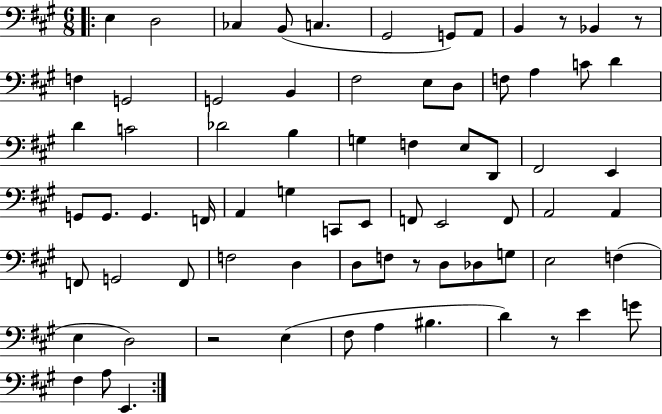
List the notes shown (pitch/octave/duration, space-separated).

E3/q D3/h Cb3/q B2/e C3/q. G#2/h G2/e A2/e B2/q R/e Bb2/q R/e F3/q G2/h G2/h B2/q F#3/h E3/e D3/e F3/e A3/q C4/e D4/q D4/q C4/h Db4/h B3/q G3/q F3/q E3/e D2/e F#2/h E2/q G2/e G2/e. G2/q. F2/s A2/q G3/q C2/e E2/e F2/e E2/h F2/e A2/h A2/q F2/e G2/h F2/e F3/h D3/q D3/e F3/e R/e D3/e Db3/e G3/e E3/h F3/q E3/q D3/h R/h E3/q F#3/e A3/q B#3/q. D4/q R/e E4/q G4/e F#3/q A3/e E2/q.